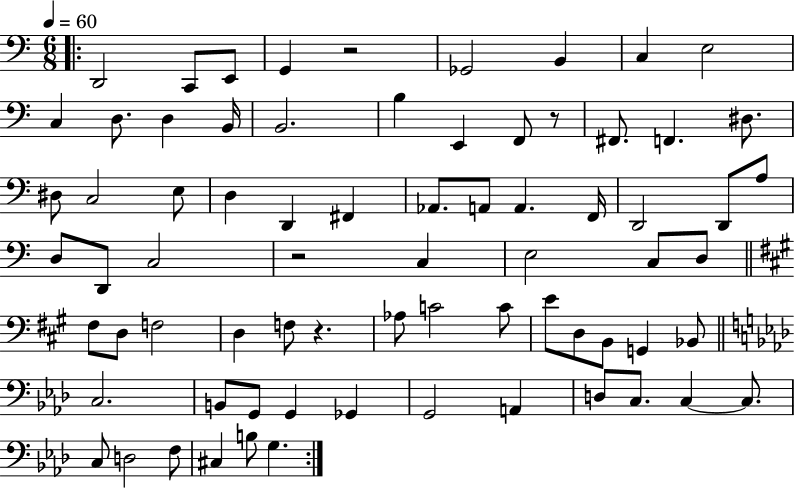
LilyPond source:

{
  \clef bass
  \numericTimeSignature
  \time 6/8
  \key c \major
  \tempo 4 = 60
  \repeat volta 2 { \bar ".|:" d,2 c,8 e,8 | g,4 r2 | ges,2 b,4 | c4 e2 | \break c4 d8. d4 b,16 | b,2. | b4 e,4 f,8 r8 | fis,8. f,4. dis8. | \break dis8 c2 e8 | d4 d,4 fis,4 | aes,8. a,8 a,4. f,16 | d,2 d,8 a8 | \break d8 d,8 c2 | r2 c4 | e2 c8 d8 | \bar "||" \break \key a \major fis8 d8 f2 | d4 f8 r4. | aes8 c'2 c'8 | e'8 d8 b,8 g,4 bes,8 | \break \bar "||" \break \key f \minor c2. | b,8 g,8 g,4 ges,4 | g,2 a,4 | d8 c8. c4~ c8. | \break c8 d2 f8 | cis4 b8 g4. | }
}